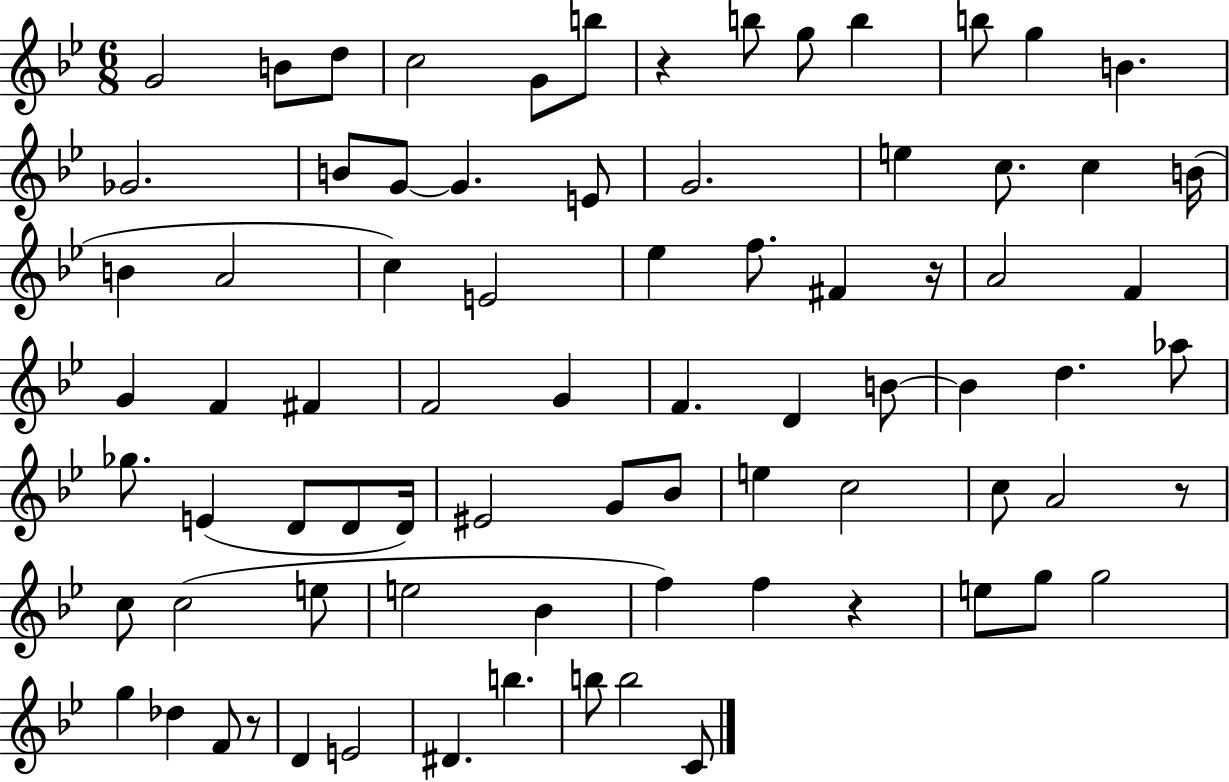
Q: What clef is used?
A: treble